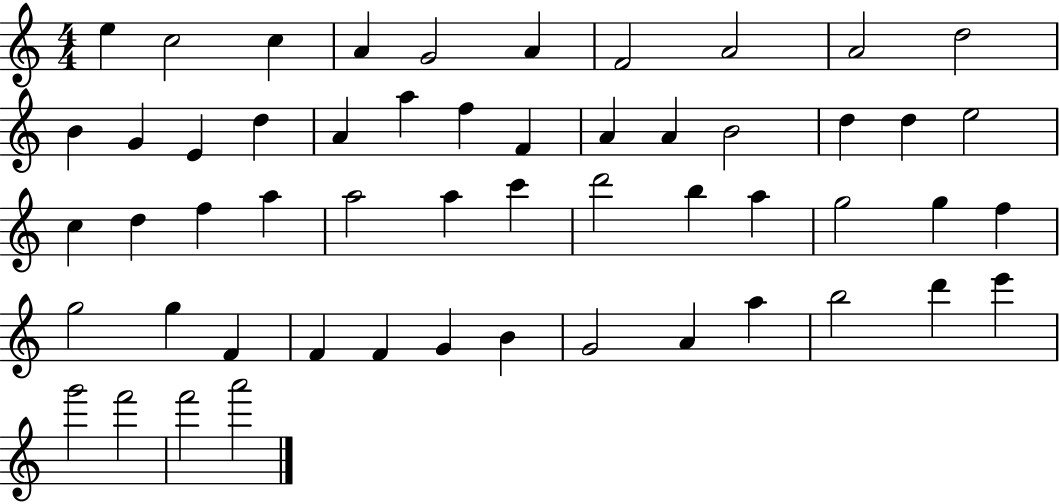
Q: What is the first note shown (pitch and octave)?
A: E5